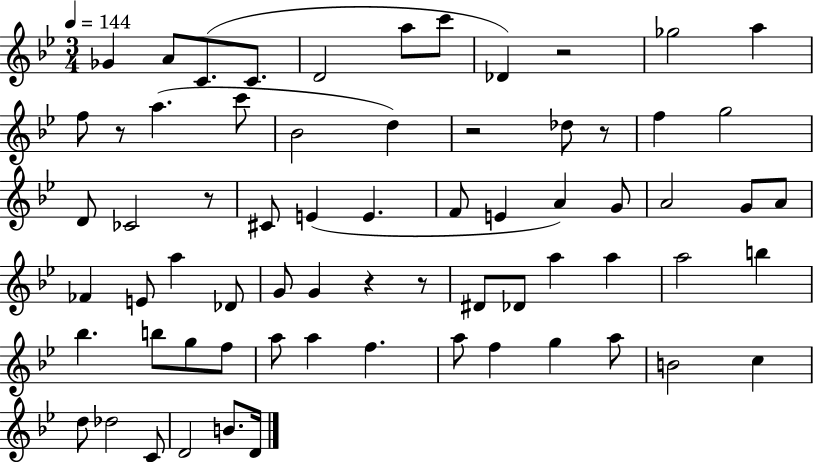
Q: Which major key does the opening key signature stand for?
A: Bb major